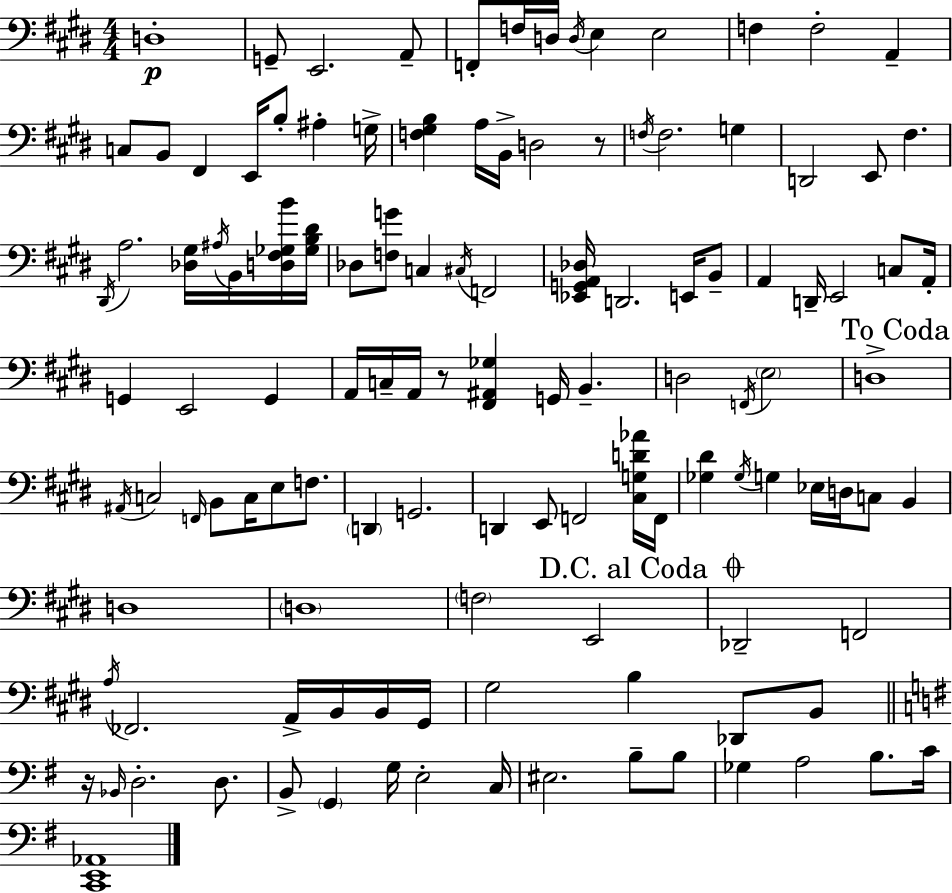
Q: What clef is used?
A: bass